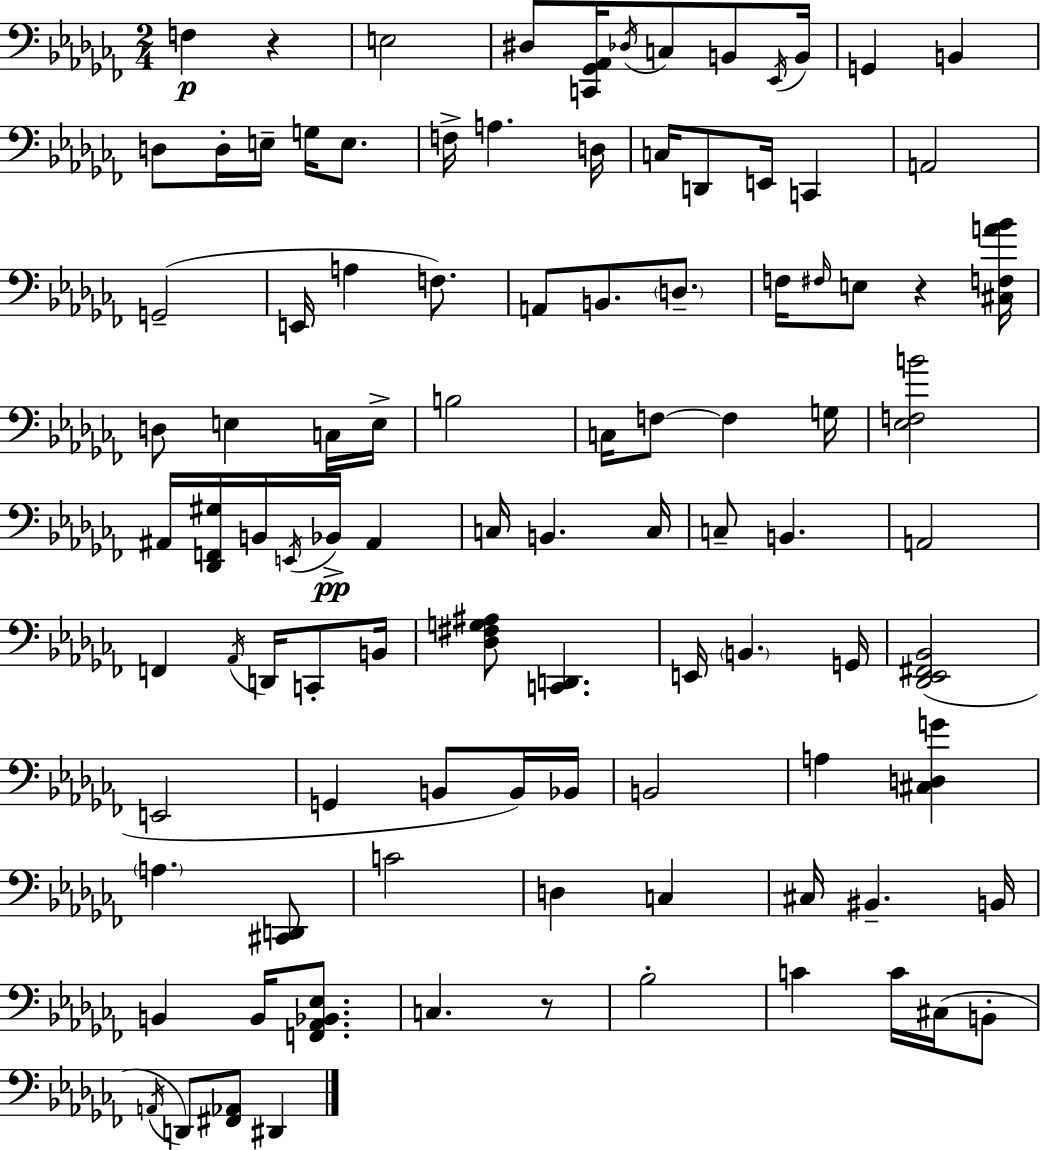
F3/q R/q E3/h D#3/e [C2,Gb2,Ab2]/s {Db3/s} C3/e B2/e {Eb2/s} B2/s G2/q B2/q D3/e D3/s E3/s G3/s E3/e. F3/s A3/q. D3/s C3/s D2/e E2/s C2/q A2/h G2/h E2/s A3/q F3/e. A2/e B2/e. D3/e. F3/s {F#3/s} E3/e R/q [C#3,F3,A4,Bb4]/s D3/e E3/q C3/s E3/s B3/h C3/s F3/e F3/q G3/s [Eb3,F3,B4]/h A#2/s [Db2,F2,G#3]/s B2/s {E2/s} Bb2/s A#2/q C3/s B2/q. C3/s C3/e B2/q. A2/h F2/q {Ab2/s} D2/s C2/e B2/s [Db3,F#3,G3,A#3]/e [C2,D2]/q. E2/s B2/q. G2/s [Db2,Eb2,F#2,Bb2]/h E2/h G2/q B2/e B2/s Bb2/s B2/h A3/q [C#3,D3,G4]/q A3/q. [C#2,D2]/e C4/h D3/q C3/q C#3/s B#2/q. B2/s B2/q B2/s [F2,Ab2,Bb2,Eb3]/e. C3/q. R/e Bb3/h C4/q C4/s C#3/s B2/e {A2/s} D2/e [F#2,Ab2]/e D#2/q